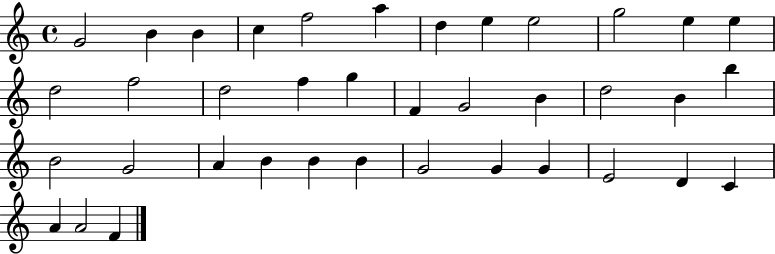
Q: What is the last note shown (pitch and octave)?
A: F4